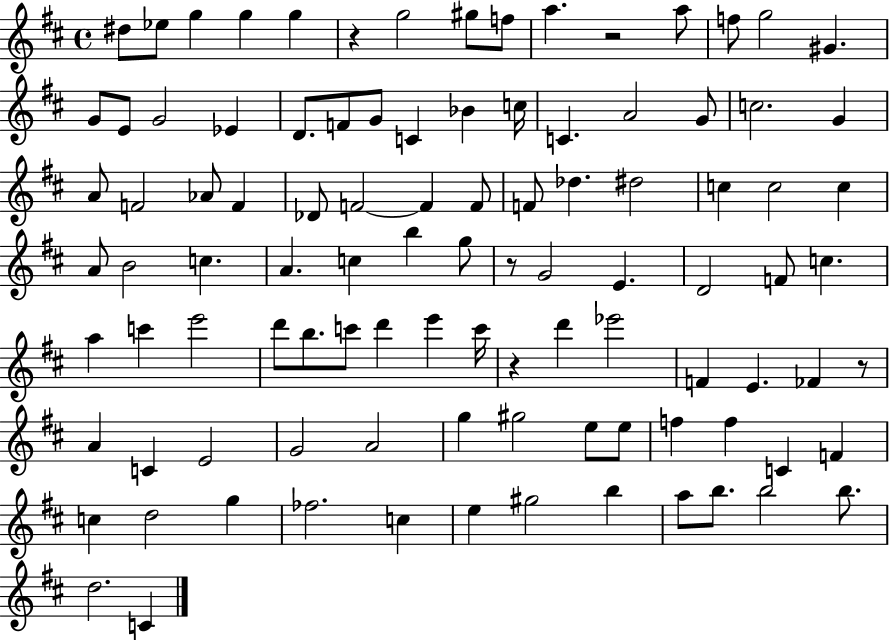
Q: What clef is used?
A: treble